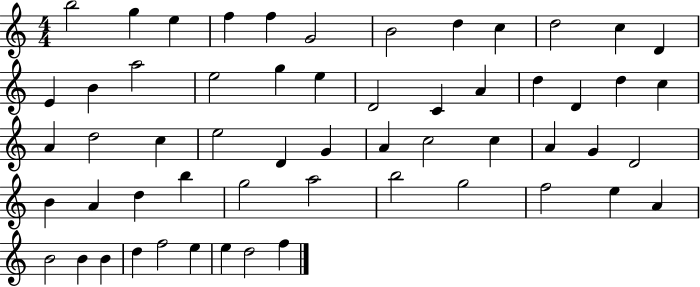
{
  \clef treble
  \numericTimeSignature
  \time 4/4
  \key c \major
  b''2 g''4 e''4 | f''4 f''4 g'2 | b'2 d''4 c''4 | d''2 c''4 d'4 | \break e'4 b'4 a''2 | e''2 g''4 e''4 | d'2 c'4 a'4 | d''4 d'4 d''4 c''4 | \break a'4 d''2 c''4 | e''2 d'4 g'4 | a'4 c''2 c''4 | a'4 g'4 d'2 | \break b'4 a'4 d''4 b''4 | g''2 a''2 | b''2 g''2 | f''2 e''4 a'4 | \break b'2 b'4 b'4 | d''4 f''2 e''4 | e''4 d''2 f''4 | \bar "|."
}